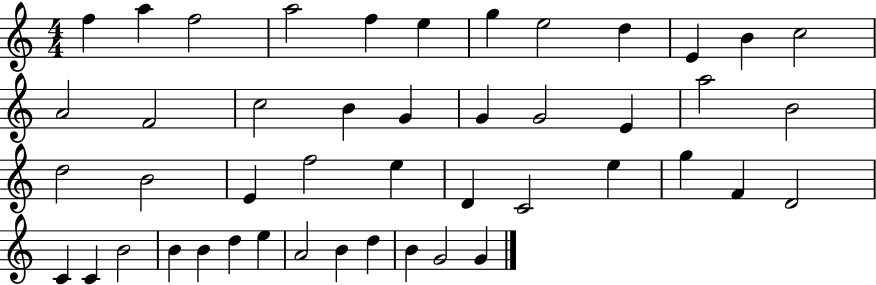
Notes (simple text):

F5/q A5/q F5/h A5/h F5/q E5/q G5/q E5/h D5/q E4/q B4/q C5/h A4/h F4/h C5/h B4/q G4/q G4/q G4/h E4/q A5/h B4/h D5/h B4/h E4/q F5/h E5/q D4/q C4/h E5/q G5/q F4/q D4/h C4/q C4/q B4/h B4/q B4/q D5/q E5/q A4/h B4/q D5/q B4/q G4/h G4/q